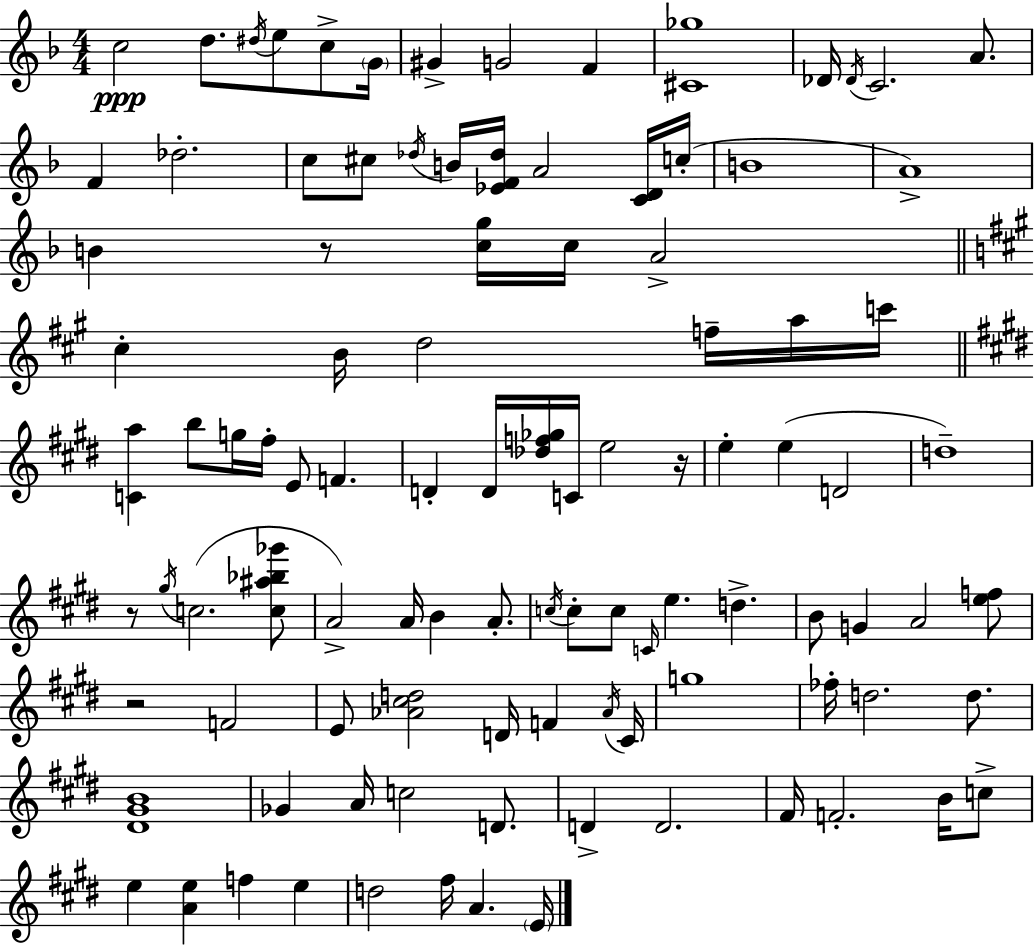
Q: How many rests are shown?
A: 4